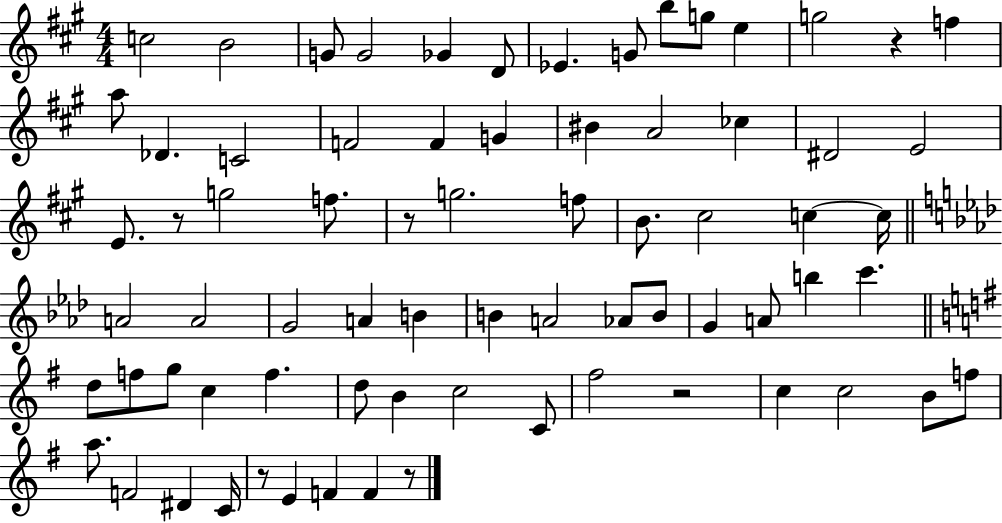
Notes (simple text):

C5/h B4/h G4/e G4/h Gb4/q D4/e Eb4/q. G4/e B5/e G5/e E5/q G5/h R/q F5/q A5/e Db4/q. C4/h F4/h F4/q G4/q B#4/q A4/h Cb5/q D#4/h E4/h E4/e. R/e G5/h F5/e. R/e G5/h. F5/e B4/e. C#5/h C5/q C5/s A4/h A4/h G4/h A4/q B4/q B4/q A4/h Ab4/e B4/e G4/q A4/e B5/q C6/q. D5/e F5/e G5/e C5/q F5/q. D5/e B4/q C5/h C4/e F#5/h R/h C5/q C5/h B4/e F5/e A5/e. F4/h D#4/q C4/s R/e E4/q F4/q F4/q R/e